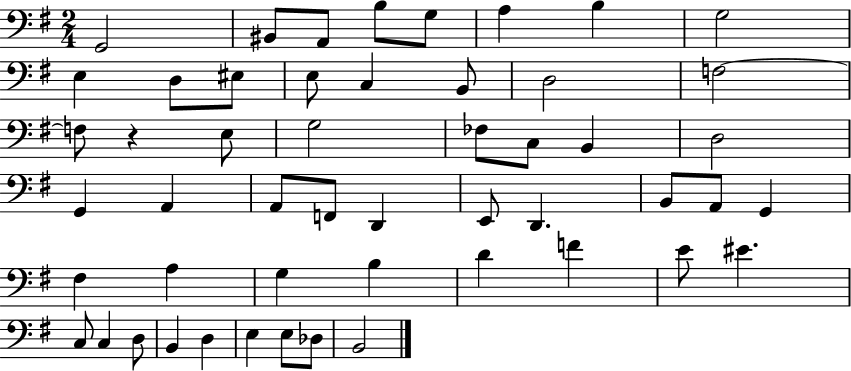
{
  \clef bass
  \numericTimeSignature
  \time 2/4
  \key g \major
  g,2 | bis,8 a,8 b8 g8 | a4 b4 | g2 | \break e4 d8 eis8 | e8 c4 b,8 | d2 | f2~ | \break f8 r4 e8 | g2 | fes8 c8 b,4 | d2 | \break g,4 a,4 | a,8 f,8 d,4 | e,8 d,4. | b,8 a,8 g,4 | \break fis4 a4 | g4 b4 | d'4 f'4 | e'8 eis'4. | \break c8 c4 d8 | b,4 d4 | e4 e8 des8 | b,2 | \break \bar "|."
}